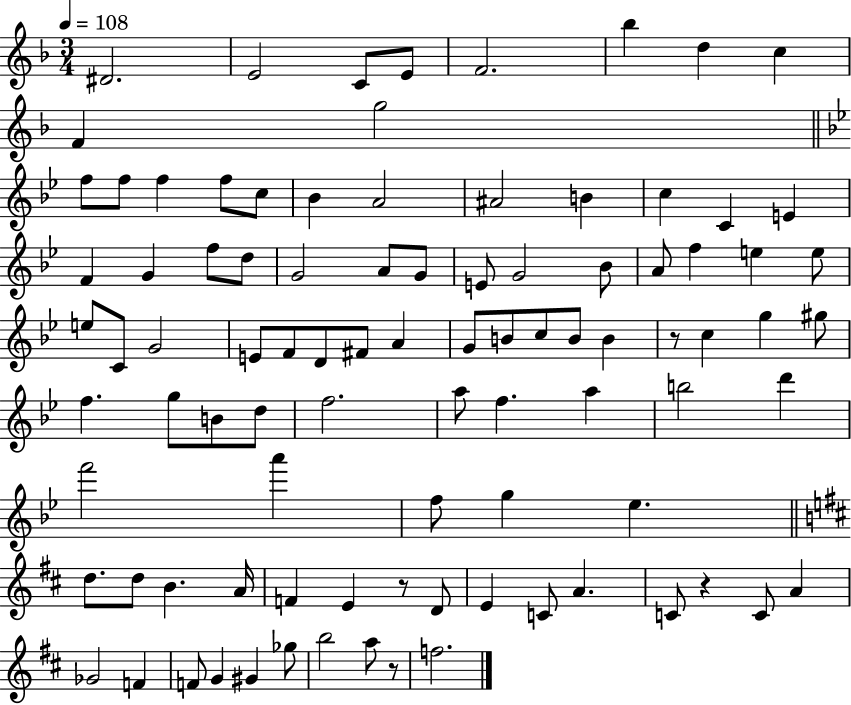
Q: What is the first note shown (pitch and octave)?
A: D#4